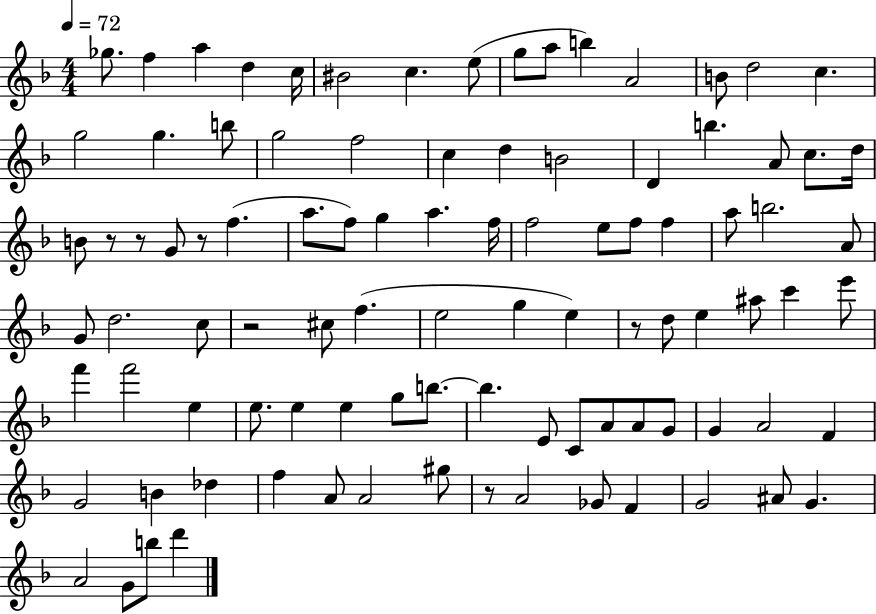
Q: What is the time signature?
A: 4/4